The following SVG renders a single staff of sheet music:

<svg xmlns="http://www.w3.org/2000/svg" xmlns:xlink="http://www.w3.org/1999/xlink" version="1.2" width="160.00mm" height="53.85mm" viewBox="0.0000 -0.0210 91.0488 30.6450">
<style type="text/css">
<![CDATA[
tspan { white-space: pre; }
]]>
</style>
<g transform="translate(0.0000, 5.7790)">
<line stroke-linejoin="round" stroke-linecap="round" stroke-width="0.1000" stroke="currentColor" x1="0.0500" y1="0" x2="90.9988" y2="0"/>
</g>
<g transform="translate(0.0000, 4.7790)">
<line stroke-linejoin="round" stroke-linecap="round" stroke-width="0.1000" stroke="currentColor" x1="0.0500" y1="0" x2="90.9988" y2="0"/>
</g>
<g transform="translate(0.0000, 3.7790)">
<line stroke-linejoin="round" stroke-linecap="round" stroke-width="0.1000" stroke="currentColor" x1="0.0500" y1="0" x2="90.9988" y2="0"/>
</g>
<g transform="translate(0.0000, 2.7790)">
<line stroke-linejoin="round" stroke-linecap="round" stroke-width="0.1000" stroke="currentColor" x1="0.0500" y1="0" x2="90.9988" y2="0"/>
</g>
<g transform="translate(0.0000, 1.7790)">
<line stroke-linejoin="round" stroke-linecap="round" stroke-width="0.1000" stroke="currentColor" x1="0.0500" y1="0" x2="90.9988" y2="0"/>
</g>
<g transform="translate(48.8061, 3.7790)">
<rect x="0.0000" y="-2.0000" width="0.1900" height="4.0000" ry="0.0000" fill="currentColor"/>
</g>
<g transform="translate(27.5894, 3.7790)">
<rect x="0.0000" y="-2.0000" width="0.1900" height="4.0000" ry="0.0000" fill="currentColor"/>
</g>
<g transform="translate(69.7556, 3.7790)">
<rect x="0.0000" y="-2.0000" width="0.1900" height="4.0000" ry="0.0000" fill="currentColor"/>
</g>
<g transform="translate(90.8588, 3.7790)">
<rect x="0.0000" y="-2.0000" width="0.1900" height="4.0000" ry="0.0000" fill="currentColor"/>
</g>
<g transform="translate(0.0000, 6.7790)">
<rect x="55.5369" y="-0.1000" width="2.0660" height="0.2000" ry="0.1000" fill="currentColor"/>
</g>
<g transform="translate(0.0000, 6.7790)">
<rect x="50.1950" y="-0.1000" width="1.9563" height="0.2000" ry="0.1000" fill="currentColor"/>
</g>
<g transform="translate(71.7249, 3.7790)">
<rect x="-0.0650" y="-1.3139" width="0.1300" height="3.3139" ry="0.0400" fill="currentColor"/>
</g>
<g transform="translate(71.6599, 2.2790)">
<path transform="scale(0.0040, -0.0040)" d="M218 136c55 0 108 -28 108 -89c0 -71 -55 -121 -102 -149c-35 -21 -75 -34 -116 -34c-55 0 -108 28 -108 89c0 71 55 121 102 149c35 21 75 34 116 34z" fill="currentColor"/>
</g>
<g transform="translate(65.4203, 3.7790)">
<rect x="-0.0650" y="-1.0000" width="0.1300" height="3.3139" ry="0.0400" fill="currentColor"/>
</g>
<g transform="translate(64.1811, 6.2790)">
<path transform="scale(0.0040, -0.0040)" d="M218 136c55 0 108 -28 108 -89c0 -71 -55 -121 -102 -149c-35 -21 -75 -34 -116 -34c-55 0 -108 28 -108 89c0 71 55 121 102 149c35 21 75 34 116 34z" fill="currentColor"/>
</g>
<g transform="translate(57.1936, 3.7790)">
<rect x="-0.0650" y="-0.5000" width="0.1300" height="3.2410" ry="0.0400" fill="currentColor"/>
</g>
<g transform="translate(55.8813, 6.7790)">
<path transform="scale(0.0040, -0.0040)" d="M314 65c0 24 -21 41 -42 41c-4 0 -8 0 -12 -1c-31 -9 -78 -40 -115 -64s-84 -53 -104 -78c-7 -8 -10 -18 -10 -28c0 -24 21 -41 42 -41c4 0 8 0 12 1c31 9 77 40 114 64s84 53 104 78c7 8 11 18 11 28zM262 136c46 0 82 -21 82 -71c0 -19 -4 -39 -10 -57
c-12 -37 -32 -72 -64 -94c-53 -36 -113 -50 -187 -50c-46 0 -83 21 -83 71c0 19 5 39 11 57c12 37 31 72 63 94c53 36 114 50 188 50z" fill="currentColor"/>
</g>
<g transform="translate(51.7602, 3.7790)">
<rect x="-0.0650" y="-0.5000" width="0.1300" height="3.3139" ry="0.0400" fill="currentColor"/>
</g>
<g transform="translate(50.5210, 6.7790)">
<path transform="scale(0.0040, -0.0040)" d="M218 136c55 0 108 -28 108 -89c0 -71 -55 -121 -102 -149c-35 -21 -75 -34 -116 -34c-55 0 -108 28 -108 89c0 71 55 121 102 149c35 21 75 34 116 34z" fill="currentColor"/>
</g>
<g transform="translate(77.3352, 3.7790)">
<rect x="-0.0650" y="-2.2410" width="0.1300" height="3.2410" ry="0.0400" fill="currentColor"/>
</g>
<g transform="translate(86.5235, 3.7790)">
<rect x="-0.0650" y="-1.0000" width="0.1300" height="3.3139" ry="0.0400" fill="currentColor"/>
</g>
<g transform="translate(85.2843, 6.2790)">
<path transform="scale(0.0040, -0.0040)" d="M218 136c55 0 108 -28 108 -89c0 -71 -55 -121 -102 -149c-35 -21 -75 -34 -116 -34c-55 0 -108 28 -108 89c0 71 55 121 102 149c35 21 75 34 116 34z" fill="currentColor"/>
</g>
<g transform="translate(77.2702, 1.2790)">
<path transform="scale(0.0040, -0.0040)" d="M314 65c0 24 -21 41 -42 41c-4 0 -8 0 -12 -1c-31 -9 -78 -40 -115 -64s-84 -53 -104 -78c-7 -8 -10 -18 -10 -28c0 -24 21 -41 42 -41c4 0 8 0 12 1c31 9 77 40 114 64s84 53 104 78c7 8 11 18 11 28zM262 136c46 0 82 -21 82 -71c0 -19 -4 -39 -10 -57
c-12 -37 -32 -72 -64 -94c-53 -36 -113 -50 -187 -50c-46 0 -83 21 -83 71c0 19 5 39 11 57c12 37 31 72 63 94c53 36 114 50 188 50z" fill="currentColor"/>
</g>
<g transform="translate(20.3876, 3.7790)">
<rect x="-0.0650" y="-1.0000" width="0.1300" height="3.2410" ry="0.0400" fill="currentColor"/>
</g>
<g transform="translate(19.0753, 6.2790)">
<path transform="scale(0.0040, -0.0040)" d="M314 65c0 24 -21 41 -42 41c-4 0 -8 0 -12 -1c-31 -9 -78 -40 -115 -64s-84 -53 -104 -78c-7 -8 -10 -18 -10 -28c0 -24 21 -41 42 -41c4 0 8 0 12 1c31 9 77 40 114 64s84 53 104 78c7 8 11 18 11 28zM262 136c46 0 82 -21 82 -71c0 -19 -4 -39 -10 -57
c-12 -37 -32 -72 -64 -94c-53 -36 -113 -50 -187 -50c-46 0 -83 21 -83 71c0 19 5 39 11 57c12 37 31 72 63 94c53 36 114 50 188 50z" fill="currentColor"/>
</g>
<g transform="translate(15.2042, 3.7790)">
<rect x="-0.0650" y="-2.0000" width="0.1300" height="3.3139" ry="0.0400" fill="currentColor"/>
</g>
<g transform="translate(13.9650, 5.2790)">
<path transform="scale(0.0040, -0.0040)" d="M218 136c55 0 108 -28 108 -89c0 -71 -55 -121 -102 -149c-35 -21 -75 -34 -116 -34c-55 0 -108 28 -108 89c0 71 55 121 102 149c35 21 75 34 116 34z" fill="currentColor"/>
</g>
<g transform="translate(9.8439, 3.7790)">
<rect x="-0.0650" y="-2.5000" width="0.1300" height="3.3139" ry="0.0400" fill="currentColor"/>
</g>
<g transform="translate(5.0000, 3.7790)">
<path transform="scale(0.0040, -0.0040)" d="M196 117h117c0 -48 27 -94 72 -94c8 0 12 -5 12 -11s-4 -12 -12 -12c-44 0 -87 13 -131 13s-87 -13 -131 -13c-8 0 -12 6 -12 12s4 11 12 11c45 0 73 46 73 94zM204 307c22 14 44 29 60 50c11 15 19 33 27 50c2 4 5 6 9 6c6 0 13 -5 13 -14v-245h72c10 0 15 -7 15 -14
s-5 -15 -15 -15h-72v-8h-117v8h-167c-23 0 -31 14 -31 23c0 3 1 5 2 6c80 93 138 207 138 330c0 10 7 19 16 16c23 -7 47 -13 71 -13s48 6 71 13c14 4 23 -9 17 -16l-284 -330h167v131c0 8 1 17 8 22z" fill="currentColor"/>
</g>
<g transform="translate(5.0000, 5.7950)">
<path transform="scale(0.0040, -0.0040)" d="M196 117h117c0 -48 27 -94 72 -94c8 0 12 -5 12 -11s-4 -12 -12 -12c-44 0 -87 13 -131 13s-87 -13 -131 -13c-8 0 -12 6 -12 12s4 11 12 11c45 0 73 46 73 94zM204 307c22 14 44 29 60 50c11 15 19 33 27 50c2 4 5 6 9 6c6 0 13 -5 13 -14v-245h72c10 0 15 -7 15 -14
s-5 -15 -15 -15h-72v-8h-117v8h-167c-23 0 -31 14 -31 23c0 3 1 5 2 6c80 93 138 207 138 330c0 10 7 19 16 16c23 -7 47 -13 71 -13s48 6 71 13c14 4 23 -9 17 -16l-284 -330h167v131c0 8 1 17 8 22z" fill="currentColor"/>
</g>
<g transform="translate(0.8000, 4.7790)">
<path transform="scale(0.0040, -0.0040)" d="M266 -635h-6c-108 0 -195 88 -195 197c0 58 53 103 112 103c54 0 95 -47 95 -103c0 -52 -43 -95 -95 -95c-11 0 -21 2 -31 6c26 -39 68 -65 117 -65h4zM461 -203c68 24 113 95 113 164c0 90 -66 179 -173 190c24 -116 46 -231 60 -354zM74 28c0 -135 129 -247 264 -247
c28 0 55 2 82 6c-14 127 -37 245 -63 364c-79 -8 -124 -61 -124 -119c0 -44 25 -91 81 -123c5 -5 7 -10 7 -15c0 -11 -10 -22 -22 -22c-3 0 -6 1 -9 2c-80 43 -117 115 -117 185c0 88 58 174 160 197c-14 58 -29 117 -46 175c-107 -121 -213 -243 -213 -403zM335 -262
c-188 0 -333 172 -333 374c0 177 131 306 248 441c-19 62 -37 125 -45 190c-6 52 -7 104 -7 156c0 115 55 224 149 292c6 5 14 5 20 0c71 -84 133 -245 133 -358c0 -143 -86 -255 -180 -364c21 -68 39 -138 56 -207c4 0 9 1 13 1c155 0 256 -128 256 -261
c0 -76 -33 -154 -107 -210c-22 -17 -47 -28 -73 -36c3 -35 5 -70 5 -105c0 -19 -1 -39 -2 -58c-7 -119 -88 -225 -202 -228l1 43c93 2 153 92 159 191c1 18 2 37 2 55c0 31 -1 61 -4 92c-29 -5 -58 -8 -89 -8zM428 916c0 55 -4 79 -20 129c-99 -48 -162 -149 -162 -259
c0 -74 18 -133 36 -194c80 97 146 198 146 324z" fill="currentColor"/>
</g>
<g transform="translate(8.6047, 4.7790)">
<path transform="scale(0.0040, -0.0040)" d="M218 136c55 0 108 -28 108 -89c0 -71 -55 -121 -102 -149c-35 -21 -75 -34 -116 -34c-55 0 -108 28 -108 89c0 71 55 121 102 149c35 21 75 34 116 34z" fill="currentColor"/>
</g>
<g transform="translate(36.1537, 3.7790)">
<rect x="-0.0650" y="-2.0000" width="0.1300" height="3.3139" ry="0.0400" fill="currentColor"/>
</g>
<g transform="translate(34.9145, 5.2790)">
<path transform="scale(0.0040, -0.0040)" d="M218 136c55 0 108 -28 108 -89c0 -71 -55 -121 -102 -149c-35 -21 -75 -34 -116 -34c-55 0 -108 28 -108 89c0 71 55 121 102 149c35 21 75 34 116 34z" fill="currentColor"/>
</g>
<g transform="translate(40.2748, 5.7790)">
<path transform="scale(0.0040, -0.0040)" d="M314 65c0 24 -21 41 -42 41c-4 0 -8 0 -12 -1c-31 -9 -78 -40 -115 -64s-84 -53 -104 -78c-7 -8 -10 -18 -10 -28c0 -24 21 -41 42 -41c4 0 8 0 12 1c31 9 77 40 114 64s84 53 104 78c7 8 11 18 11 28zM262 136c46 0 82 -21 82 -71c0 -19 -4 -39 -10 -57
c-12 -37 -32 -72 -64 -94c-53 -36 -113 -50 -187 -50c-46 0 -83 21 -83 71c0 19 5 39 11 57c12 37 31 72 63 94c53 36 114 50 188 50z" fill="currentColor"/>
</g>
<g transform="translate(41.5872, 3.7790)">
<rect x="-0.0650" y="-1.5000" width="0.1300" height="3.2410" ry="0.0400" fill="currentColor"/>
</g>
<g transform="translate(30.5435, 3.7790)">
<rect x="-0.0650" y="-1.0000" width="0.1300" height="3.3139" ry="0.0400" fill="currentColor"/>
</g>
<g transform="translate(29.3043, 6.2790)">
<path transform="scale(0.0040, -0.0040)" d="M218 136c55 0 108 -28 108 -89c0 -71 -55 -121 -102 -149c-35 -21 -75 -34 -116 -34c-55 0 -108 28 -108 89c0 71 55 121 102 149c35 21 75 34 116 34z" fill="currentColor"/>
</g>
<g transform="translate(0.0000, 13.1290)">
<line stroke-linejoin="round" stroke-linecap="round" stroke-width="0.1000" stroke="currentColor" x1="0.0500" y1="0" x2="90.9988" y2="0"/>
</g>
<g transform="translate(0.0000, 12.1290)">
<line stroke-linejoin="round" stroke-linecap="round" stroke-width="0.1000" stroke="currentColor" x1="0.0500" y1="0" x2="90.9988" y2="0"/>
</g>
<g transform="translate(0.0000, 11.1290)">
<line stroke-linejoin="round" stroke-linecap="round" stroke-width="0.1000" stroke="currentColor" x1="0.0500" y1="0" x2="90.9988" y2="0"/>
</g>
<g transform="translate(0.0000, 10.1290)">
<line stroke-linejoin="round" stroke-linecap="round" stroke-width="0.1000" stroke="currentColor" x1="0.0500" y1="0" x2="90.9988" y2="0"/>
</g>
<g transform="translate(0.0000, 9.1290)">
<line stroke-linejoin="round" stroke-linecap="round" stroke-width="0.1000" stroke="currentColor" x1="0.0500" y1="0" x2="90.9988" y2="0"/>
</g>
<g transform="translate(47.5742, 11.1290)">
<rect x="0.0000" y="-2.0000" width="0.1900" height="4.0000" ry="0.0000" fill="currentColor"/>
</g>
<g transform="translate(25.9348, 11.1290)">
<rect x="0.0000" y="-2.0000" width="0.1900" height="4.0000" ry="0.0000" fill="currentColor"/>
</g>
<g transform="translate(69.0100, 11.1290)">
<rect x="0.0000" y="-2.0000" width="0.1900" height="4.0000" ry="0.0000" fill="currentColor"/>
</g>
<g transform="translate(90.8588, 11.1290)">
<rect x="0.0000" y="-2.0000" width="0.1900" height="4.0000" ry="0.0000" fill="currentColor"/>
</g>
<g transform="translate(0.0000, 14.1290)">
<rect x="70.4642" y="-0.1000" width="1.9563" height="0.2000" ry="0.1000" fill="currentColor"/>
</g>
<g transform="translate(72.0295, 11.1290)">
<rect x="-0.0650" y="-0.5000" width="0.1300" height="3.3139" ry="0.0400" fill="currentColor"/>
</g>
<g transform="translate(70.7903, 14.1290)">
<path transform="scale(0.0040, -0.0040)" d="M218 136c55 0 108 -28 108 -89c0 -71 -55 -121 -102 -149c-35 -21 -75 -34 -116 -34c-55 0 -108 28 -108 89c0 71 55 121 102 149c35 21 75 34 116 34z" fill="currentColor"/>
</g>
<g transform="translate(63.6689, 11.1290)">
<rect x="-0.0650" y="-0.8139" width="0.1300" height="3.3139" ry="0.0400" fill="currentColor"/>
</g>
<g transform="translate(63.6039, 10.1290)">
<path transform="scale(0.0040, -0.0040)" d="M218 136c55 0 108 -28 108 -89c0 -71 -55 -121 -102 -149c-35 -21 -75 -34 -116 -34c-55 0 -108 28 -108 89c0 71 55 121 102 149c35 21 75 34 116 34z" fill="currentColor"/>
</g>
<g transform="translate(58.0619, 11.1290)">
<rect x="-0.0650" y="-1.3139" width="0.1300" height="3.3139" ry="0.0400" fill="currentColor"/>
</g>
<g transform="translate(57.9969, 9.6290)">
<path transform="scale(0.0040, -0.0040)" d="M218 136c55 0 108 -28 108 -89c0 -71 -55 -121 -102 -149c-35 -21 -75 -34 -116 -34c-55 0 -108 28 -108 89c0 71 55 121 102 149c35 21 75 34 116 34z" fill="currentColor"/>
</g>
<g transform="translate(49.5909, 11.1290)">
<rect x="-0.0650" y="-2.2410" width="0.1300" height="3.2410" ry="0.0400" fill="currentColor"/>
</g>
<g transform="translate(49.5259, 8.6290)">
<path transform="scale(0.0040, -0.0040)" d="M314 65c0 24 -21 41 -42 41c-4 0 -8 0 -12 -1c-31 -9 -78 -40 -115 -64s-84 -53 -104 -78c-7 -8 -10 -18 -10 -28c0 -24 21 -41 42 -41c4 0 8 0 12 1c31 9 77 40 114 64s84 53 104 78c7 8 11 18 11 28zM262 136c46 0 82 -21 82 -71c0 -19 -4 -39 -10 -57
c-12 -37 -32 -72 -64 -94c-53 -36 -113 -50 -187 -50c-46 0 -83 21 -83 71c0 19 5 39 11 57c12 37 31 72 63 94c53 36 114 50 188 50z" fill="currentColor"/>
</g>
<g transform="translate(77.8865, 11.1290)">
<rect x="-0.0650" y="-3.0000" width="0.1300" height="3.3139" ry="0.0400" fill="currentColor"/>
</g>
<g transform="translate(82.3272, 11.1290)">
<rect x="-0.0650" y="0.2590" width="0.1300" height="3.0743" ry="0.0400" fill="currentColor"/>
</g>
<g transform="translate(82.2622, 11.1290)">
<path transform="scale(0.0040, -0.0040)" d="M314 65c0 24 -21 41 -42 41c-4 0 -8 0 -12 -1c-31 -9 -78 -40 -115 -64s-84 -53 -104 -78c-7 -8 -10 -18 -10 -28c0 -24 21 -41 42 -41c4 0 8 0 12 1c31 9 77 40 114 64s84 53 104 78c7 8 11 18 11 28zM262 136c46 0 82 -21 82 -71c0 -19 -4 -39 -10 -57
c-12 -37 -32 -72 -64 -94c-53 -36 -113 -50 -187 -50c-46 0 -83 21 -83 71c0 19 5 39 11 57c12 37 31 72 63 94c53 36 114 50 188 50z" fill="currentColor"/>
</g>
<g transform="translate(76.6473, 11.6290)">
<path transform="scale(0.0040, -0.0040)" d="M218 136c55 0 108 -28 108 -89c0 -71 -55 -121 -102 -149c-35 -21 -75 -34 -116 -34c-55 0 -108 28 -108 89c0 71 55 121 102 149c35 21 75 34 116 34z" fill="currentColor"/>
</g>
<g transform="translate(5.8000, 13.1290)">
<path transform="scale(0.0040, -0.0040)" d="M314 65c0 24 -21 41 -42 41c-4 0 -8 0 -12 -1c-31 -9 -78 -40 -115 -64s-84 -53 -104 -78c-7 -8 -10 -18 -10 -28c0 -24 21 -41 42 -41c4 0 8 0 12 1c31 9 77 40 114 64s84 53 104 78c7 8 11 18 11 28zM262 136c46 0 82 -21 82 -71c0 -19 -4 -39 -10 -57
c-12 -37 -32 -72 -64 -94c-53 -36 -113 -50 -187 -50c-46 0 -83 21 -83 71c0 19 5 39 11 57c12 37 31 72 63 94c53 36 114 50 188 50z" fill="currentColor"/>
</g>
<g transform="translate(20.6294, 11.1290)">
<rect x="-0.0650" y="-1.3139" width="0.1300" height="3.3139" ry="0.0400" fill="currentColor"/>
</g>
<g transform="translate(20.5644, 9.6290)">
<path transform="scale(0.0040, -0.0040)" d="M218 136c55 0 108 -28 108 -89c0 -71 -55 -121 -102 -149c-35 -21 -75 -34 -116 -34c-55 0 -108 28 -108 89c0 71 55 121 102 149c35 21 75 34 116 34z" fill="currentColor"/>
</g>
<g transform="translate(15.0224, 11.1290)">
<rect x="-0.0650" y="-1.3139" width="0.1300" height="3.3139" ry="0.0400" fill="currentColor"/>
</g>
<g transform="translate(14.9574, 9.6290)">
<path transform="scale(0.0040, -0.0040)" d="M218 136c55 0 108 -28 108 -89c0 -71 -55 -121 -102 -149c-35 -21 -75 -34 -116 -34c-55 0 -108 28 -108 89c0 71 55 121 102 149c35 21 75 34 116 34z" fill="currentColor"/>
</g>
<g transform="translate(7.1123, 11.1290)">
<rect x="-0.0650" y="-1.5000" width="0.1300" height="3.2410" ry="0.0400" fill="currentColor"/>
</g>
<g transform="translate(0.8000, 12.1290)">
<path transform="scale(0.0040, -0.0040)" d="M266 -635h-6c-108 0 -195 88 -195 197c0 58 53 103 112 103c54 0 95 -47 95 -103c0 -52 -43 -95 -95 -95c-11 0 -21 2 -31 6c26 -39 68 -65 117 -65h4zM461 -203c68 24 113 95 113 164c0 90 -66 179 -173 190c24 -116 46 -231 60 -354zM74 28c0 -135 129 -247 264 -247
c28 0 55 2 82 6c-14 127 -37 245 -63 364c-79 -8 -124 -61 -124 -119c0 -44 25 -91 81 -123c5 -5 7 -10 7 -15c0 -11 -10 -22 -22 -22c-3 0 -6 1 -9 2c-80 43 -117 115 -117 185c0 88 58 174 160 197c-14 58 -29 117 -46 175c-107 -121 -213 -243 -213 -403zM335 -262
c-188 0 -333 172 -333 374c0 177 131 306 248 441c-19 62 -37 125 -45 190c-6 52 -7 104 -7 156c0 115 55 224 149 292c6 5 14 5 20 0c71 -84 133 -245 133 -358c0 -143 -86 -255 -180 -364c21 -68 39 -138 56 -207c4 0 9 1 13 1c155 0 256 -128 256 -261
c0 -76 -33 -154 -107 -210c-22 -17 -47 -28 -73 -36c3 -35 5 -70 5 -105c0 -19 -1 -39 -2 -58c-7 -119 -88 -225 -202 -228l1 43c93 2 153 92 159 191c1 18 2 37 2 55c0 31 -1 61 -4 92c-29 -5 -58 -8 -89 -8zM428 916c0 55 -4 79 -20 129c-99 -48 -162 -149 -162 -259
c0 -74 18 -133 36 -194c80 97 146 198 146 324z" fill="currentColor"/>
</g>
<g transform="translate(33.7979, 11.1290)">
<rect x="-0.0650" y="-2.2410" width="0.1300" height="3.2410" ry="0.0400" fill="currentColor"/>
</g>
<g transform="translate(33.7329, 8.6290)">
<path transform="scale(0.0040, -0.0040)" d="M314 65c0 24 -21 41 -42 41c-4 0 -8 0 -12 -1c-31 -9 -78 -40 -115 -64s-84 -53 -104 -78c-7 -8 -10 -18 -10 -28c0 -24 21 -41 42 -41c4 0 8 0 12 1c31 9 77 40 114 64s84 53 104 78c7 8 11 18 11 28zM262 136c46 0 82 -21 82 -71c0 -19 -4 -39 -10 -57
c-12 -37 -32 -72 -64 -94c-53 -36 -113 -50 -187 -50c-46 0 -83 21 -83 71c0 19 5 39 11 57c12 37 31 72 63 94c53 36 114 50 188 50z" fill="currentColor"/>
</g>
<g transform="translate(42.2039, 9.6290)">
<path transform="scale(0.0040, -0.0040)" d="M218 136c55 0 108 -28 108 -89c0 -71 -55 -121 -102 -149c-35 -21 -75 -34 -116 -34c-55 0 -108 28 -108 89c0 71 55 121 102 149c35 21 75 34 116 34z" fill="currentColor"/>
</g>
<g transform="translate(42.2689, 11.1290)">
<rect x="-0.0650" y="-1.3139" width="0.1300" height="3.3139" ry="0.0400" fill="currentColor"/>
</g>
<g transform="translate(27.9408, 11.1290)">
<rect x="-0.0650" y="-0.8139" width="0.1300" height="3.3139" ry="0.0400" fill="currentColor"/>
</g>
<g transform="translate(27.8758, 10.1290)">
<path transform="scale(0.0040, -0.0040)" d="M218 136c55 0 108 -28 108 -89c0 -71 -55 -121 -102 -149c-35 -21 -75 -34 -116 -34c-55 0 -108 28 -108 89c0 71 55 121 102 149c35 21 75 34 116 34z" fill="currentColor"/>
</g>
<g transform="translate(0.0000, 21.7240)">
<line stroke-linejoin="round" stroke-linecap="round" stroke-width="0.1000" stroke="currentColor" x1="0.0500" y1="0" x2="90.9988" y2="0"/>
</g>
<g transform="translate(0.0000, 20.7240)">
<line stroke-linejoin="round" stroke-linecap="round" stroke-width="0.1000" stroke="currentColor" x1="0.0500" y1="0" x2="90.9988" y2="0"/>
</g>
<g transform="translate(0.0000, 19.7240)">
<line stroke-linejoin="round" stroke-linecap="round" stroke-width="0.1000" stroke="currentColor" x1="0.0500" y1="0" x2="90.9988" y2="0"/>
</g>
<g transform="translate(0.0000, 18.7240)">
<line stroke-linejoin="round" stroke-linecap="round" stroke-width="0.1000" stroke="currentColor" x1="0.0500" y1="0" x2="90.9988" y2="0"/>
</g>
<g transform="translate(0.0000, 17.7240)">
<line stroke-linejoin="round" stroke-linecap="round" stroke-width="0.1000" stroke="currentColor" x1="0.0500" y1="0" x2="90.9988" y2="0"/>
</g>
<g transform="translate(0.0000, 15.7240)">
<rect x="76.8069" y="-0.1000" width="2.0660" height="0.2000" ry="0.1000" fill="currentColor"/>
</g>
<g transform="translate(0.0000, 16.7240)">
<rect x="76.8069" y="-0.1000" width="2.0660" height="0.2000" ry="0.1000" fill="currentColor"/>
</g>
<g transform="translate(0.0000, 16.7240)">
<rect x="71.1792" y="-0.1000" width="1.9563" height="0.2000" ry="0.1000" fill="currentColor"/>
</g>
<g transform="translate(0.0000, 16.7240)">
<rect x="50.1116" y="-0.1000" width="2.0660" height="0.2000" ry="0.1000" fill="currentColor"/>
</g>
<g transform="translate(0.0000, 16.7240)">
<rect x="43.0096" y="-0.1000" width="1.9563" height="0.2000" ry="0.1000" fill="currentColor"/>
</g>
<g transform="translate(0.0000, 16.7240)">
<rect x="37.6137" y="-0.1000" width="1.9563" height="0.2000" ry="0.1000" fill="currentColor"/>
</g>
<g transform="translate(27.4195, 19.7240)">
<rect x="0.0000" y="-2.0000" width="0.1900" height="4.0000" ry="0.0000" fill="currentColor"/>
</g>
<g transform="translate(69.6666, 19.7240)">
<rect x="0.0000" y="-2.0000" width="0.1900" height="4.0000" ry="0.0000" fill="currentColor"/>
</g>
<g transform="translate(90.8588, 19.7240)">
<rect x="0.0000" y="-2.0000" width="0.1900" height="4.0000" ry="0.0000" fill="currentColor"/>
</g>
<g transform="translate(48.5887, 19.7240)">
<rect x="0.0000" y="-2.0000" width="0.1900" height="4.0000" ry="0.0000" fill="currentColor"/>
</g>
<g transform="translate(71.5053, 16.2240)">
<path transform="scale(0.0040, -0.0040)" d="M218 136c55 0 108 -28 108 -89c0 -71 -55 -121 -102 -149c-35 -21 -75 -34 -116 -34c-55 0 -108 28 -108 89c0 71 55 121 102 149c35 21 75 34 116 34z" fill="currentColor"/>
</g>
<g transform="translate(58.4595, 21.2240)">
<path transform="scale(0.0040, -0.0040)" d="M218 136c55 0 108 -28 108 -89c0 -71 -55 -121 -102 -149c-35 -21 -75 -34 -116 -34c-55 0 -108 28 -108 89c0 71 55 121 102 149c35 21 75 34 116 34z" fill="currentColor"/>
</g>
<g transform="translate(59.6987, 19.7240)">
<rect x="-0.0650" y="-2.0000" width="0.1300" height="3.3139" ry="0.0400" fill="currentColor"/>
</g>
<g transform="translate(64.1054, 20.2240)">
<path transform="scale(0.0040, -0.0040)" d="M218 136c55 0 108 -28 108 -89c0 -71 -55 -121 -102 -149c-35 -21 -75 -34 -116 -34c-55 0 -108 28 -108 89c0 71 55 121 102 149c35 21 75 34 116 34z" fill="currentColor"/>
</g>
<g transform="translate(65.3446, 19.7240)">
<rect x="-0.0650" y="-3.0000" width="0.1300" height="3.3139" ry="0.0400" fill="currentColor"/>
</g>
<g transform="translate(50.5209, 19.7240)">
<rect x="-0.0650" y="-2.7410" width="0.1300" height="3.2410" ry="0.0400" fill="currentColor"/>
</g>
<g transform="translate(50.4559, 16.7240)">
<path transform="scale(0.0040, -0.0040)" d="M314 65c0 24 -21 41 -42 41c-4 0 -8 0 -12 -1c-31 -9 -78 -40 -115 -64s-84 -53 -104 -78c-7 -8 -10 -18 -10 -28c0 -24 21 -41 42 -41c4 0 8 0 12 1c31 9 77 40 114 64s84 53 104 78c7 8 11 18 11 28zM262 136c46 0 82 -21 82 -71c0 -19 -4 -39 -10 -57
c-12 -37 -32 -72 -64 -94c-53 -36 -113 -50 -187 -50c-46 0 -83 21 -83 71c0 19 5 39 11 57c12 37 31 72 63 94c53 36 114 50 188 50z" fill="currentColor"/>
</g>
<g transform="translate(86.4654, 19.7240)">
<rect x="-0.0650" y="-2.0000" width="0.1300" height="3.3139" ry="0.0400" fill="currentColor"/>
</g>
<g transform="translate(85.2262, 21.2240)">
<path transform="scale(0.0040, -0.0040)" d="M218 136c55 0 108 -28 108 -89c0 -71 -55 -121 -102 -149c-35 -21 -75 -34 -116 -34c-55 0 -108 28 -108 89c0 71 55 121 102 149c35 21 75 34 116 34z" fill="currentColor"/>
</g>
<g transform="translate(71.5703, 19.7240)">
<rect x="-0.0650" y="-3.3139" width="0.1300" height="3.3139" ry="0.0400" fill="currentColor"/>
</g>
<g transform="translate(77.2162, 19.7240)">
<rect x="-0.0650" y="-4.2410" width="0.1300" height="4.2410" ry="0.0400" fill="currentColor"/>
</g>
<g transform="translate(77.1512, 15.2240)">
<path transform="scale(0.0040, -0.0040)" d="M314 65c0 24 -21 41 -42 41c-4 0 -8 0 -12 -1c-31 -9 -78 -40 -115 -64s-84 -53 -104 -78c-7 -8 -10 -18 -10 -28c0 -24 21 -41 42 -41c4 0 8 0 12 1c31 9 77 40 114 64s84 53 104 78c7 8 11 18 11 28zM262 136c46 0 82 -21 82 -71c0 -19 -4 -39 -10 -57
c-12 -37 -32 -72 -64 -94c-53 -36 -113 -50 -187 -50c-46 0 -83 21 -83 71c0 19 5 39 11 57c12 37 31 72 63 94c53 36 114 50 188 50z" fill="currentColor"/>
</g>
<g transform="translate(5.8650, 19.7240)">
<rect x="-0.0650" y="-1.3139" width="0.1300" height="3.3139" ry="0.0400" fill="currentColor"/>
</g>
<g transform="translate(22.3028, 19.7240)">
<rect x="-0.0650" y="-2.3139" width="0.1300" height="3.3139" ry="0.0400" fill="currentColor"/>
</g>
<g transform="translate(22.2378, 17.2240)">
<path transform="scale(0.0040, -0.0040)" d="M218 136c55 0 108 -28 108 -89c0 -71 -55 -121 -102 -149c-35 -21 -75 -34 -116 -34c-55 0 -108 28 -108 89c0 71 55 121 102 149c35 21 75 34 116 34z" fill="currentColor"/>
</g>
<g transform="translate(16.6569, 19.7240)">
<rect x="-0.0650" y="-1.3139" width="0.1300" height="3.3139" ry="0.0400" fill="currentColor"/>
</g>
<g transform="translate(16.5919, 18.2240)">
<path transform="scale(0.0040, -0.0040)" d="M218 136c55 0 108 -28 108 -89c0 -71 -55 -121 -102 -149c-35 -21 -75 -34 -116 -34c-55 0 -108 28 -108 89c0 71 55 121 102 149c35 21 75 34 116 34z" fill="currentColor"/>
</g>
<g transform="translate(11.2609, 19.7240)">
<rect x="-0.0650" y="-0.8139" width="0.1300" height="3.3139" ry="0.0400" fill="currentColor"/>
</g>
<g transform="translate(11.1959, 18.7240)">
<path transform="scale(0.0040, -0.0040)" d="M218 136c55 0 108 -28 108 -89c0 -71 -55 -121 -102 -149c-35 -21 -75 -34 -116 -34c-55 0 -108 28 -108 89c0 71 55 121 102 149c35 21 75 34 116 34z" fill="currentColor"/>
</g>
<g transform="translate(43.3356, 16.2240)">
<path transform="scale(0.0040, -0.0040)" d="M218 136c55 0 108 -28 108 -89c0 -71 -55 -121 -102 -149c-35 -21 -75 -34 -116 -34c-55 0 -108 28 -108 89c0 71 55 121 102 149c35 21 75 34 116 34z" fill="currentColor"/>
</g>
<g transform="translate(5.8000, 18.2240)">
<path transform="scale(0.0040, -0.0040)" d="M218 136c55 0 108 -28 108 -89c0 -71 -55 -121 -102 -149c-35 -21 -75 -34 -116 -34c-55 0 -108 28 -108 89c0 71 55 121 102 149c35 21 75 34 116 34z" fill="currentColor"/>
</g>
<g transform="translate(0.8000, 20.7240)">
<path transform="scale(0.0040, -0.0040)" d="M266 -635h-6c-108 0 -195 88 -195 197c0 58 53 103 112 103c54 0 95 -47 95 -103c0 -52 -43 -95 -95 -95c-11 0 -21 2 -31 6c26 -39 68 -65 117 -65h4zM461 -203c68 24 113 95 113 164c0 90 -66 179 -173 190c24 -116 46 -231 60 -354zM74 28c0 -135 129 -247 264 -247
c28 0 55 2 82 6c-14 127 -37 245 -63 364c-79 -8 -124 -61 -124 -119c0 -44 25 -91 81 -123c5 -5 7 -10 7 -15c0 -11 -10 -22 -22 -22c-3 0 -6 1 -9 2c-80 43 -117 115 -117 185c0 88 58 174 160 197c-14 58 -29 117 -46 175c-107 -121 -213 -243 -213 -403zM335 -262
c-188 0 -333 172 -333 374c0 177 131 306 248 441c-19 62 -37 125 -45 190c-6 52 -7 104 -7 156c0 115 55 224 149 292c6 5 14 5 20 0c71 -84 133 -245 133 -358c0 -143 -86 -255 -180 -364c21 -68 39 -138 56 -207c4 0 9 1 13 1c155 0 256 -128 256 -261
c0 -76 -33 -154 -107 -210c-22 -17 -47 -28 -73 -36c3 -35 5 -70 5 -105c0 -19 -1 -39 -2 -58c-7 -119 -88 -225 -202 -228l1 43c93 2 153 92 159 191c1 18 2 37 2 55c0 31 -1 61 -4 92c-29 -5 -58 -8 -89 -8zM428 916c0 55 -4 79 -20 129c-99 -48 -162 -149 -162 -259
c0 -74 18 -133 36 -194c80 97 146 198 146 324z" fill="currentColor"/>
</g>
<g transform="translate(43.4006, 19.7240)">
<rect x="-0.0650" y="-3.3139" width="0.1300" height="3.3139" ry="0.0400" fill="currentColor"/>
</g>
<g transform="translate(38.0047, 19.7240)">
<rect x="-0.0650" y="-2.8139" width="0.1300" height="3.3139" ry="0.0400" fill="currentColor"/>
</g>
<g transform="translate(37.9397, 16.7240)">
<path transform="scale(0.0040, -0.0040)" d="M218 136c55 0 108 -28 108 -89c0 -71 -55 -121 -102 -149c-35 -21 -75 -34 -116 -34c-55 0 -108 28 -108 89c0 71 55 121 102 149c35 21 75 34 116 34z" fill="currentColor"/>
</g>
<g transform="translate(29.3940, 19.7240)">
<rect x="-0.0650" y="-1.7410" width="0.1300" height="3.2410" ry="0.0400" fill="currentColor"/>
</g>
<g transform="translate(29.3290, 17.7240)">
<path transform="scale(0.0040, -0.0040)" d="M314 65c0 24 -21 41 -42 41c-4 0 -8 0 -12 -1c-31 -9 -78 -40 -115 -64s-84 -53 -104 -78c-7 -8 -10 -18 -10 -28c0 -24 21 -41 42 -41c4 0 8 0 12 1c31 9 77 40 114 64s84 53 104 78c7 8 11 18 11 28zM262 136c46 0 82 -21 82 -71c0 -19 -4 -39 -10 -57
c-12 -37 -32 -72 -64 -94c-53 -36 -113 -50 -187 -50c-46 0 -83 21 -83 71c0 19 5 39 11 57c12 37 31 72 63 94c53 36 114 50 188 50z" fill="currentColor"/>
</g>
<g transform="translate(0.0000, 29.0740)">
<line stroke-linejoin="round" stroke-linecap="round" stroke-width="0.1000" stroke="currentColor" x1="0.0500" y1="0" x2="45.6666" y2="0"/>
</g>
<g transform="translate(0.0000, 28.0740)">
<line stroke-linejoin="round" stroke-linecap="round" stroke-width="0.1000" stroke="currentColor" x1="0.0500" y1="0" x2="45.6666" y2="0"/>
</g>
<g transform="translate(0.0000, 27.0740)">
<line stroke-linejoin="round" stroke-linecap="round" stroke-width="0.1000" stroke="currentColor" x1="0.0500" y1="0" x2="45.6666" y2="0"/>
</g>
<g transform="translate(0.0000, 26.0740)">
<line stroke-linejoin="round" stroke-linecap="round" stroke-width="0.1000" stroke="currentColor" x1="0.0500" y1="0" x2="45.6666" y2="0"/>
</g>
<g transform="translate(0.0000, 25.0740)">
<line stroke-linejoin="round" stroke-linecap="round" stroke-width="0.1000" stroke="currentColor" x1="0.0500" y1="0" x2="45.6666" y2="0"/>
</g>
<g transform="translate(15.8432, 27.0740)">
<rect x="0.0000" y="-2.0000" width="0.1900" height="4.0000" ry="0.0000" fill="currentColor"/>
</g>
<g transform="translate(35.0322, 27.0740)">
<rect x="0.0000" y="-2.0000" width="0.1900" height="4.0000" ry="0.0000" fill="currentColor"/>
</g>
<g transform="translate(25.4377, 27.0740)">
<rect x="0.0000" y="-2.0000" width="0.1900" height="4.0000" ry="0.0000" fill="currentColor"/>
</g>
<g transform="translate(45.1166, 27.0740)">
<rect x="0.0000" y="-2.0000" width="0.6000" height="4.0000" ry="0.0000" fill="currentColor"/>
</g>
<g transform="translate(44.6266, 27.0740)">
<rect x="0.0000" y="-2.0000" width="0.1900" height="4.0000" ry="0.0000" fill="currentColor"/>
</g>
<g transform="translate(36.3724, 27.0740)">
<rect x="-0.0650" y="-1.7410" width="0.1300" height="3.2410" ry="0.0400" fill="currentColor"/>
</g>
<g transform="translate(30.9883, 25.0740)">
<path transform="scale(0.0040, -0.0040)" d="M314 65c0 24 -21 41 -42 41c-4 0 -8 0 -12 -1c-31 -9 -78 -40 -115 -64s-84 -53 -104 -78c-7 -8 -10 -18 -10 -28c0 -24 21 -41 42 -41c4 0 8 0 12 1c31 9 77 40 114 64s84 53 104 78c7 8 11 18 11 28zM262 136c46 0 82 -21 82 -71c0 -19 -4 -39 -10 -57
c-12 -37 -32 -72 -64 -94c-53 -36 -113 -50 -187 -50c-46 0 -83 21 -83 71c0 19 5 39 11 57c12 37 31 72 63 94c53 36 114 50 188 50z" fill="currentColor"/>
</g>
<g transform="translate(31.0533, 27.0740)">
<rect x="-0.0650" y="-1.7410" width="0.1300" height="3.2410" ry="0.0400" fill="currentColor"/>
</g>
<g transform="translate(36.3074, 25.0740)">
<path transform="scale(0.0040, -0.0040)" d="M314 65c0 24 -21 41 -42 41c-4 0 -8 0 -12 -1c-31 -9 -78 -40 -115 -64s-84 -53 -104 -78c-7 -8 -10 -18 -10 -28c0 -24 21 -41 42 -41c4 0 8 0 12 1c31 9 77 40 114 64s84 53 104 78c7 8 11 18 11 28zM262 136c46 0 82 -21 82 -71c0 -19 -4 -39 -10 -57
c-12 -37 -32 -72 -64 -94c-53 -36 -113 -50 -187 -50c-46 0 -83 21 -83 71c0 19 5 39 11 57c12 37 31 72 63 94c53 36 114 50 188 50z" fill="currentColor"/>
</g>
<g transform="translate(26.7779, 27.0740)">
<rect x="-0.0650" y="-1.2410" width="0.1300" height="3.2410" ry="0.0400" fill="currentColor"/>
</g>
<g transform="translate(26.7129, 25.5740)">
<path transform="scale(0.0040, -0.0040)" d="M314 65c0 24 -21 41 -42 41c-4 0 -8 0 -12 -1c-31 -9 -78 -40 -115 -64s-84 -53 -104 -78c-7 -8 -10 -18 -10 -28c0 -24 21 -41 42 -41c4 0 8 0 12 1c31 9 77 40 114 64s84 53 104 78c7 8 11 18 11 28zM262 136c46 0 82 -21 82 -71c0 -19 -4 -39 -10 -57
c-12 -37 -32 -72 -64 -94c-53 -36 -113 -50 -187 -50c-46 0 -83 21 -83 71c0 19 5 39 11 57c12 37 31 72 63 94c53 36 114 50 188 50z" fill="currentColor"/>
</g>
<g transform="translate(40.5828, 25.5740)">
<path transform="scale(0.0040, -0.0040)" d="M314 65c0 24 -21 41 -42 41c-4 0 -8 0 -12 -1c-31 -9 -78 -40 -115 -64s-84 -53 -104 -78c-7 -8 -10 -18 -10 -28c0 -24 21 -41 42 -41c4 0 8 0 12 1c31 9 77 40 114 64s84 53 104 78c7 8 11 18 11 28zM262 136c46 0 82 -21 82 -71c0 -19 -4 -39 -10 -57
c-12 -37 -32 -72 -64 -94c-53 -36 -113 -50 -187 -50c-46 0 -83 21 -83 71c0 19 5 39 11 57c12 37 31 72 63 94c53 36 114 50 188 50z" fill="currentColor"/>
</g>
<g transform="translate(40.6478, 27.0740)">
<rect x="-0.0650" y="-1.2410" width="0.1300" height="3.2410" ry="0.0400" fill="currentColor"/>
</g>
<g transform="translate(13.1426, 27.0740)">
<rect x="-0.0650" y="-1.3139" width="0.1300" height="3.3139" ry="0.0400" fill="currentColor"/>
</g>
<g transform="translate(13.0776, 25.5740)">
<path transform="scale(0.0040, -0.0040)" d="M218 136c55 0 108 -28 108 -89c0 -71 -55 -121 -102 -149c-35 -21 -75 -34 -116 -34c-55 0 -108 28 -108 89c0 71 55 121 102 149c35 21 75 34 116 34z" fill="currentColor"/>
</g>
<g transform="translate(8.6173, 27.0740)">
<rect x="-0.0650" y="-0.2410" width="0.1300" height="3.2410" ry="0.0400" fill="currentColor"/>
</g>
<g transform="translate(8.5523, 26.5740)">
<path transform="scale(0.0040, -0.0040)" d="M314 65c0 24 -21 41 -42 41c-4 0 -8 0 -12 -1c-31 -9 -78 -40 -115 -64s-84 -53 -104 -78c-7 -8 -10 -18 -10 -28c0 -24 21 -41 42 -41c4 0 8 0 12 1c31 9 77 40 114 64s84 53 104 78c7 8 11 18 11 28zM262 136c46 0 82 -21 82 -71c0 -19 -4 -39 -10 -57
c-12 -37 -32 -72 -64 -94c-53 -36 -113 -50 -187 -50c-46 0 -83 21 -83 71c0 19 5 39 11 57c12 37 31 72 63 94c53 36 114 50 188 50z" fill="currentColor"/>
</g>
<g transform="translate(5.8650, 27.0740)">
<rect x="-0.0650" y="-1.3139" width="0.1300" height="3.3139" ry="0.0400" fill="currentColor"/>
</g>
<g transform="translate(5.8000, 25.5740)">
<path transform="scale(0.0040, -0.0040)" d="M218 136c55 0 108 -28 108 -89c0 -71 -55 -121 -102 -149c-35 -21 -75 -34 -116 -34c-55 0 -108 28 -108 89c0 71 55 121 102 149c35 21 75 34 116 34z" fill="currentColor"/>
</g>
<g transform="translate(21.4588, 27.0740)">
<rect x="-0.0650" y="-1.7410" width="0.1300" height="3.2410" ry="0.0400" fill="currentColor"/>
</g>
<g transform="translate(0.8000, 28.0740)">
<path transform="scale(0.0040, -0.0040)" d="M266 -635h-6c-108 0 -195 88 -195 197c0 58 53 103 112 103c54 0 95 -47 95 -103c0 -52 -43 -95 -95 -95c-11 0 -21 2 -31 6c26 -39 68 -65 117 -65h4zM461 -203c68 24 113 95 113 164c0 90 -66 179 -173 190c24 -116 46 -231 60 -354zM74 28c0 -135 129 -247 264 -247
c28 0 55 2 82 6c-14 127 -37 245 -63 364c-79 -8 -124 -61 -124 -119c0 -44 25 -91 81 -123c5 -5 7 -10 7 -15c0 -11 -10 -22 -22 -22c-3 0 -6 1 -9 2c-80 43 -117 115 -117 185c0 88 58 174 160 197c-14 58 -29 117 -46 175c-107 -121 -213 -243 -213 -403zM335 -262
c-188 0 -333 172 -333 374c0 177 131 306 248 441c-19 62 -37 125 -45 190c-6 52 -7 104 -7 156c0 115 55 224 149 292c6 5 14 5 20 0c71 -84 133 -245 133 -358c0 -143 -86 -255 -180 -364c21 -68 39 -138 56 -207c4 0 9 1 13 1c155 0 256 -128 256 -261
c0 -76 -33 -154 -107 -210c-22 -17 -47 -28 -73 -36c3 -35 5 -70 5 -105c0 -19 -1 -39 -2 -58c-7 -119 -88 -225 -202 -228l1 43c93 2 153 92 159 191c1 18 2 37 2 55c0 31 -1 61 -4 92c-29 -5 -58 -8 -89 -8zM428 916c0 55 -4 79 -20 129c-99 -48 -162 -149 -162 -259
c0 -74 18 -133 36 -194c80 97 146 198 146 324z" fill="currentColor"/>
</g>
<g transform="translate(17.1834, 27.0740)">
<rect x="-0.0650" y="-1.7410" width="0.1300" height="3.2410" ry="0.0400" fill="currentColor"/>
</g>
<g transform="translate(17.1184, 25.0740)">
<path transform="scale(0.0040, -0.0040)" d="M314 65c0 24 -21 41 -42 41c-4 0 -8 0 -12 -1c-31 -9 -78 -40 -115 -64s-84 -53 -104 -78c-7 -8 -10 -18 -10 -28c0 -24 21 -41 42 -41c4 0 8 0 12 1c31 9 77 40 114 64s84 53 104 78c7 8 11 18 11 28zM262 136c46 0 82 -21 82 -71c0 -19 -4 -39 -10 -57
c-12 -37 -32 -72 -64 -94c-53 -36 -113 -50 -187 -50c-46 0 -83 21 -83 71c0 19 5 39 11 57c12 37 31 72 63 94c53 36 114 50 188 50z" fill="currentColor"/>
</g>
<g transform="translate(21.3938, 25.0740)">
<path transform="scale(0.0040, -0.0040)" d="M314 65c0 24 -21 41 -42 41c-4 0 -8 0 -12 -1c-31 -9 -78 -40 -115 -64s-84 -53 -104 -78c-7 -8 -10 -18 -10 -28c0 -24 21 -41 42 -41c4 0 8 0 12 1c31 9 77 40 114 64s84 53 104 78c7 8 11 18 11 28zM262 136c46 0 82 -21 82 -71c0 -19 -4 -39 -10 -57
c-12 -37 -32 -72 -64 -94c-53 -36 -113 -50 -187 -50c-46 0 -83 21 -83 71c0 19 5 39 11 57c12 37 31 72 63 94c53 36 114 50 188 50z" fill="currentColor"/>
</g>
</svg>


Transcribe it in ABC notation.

X:1
T:
M:4/4
L:1/8
K:C
G2 F2 D4 | D2 F2 E4 | C2 C4 D2 | e2 g4 D2 |
E4 e2 e2 | d2 g4 e2 | g4 e2 d2 | C2 A2 B4 |
e2 d2 e2 g2 | f4 a2 b2 | a4 F2 A2 | b2 d'4 F2 |
e2 c4 e2 | f4 f4 | e4 f4 | f4 e4 |]